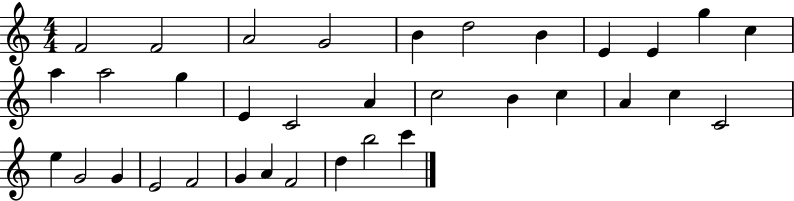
X:1
T:
M:4/4
L:1/8
K:C
F4 F4 | A4 G4 | B2 d4 B2 | E2 E2 g2 c2 |
a2 a4 g2 | E2 C4 A2 | c4 B2 c2 | A2 c2 C4 |
e2 G4 G2 | E4 F4 | G2 A2 F4 | d2 b4 c'2 |]